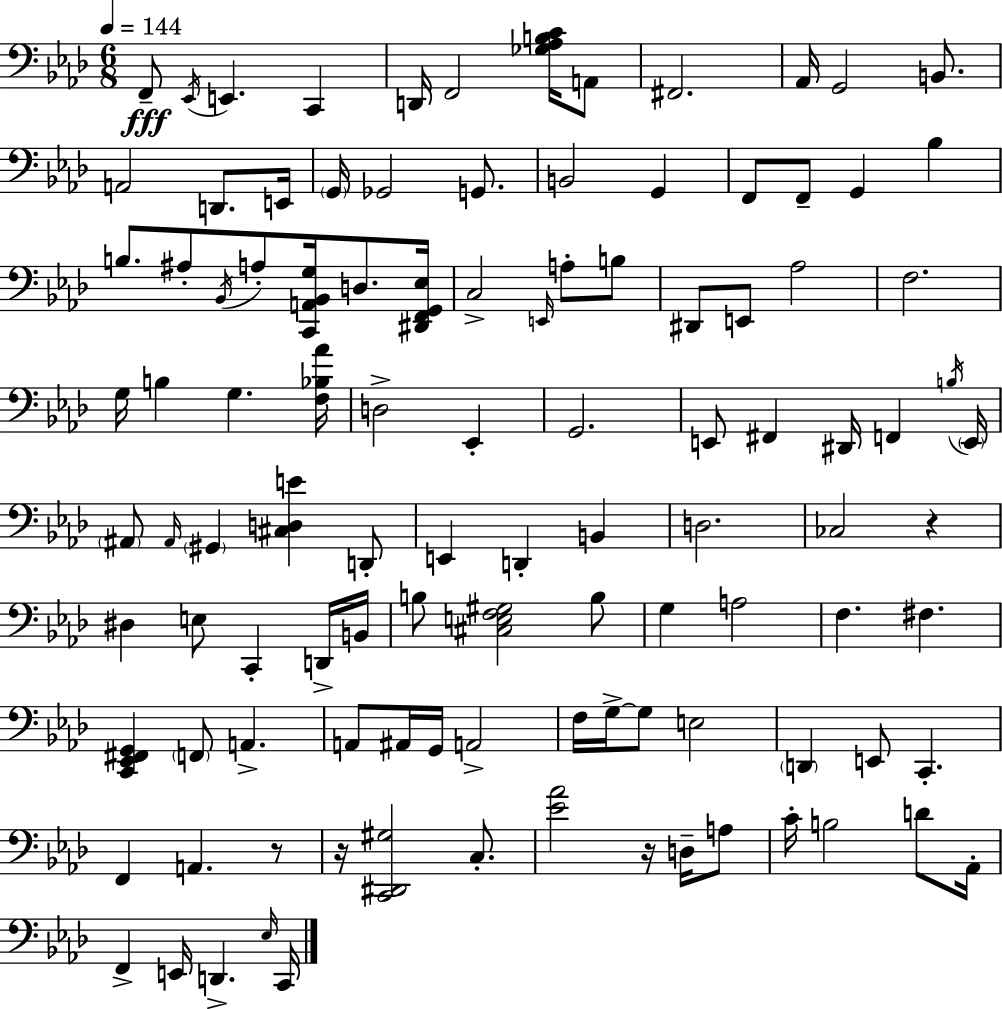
X:1
T:
M:6/8
L:1/8
Q:1/4=144
K:Ab clef=bass
!fff!!tenuto!F,, {/E,,/2} =E,,3 C,,2 | =D,,/2 F,,4 [_G,A,=B,C]/2 =A,, | ^F,,6 | A,,/2 G,,4 =B,,3/2 |
=A,,4 =D,,3/2 =E,,/2 | G,,/2 _G,,4 =G,,3/2 | =B,,4 G,,2 | F,, !tenuto!F,, G,,2 B,2 |
=B,3/2 .^A, {/_B,,/2} .=A, [C,,=A,,_B,,G,]/2 =D,3/2 [^D,,F,,G,,E,]/2 | !accent!C,4 {=E,,/2} .=A, =B, | ^D,, =E,, A,4 | F,6 |
G,/2 =B,2 G,3 [F,_B,A]/2 | !accent!=D,4 .E,,2 | G,,6 | =E,, ^F,,2 ^D,,/2 =F,,2 {/=B,/2} =E,,/2 |
^A,, {^A,,/2} ^G,,2 [^C,=D,=E]2 .=D,, | =E,,2 .=D,,2 =B,,2 | =D,6 | _C,4 z2 |
^D,2 =E, .C,,2 !accent!=D,,/2 =B,,/2 | =B, [^C,=E,F,^G,]4 =B, | G,2 =A,4 | F,3 ^F,3 |
[C,,E,,^F,,G,,]2 =F,, !accent!=A,,3 | =A,, ^A,,/2 G,,/2 !accent!=A,,4 | F,/2 !accent!G,/2- G, =E,4 | =D,,2 =E,, .C,,3 |
F,,2 =A,,3 z | z/2 [C,,^D,,^G,]4 .C,3/2 | [EA]4 z/2 !tenuto!=D,/2 =A, | .C/2 =B,4 =D .A,,/2 |
!accent!F,,2 =E,,/2 !accent!=D,,3 {_E,/2} C,,/2 |]